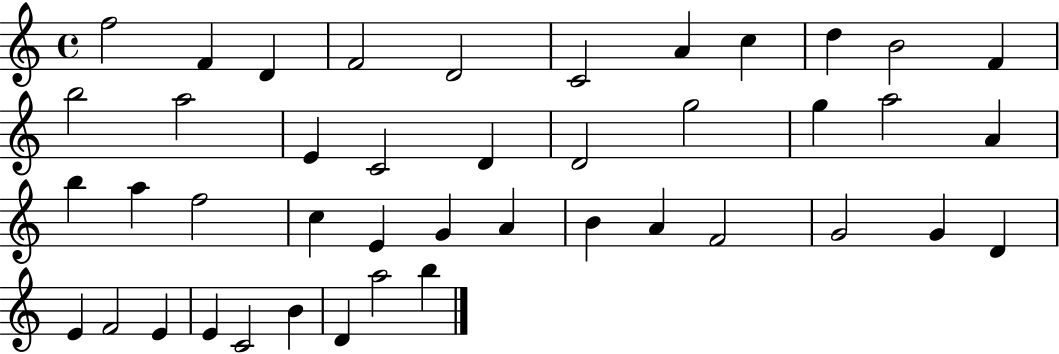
{
  \clef treble
  \time 4/4
  \defaultTimeSignature
  \key c \major
  f''2 f'4 d'4 | f'2 d'2 | c'2 a'4 c''4 | d''4 b'2 f'4 | \break b''2 a''2 | e'4 c'2 d'4 | d'2 g''2 | g''4 a''2 a'4 | \break b''4 a''4 f''2 | c''4 e'4 g'4 a'4 | b'4 a'4 f'2 | g'2 g'4 d'4 | \break e'4 f'2 e'4 | e'4 c'2 b'4 | d'4 a''2 b''4 | \bar "|."
}